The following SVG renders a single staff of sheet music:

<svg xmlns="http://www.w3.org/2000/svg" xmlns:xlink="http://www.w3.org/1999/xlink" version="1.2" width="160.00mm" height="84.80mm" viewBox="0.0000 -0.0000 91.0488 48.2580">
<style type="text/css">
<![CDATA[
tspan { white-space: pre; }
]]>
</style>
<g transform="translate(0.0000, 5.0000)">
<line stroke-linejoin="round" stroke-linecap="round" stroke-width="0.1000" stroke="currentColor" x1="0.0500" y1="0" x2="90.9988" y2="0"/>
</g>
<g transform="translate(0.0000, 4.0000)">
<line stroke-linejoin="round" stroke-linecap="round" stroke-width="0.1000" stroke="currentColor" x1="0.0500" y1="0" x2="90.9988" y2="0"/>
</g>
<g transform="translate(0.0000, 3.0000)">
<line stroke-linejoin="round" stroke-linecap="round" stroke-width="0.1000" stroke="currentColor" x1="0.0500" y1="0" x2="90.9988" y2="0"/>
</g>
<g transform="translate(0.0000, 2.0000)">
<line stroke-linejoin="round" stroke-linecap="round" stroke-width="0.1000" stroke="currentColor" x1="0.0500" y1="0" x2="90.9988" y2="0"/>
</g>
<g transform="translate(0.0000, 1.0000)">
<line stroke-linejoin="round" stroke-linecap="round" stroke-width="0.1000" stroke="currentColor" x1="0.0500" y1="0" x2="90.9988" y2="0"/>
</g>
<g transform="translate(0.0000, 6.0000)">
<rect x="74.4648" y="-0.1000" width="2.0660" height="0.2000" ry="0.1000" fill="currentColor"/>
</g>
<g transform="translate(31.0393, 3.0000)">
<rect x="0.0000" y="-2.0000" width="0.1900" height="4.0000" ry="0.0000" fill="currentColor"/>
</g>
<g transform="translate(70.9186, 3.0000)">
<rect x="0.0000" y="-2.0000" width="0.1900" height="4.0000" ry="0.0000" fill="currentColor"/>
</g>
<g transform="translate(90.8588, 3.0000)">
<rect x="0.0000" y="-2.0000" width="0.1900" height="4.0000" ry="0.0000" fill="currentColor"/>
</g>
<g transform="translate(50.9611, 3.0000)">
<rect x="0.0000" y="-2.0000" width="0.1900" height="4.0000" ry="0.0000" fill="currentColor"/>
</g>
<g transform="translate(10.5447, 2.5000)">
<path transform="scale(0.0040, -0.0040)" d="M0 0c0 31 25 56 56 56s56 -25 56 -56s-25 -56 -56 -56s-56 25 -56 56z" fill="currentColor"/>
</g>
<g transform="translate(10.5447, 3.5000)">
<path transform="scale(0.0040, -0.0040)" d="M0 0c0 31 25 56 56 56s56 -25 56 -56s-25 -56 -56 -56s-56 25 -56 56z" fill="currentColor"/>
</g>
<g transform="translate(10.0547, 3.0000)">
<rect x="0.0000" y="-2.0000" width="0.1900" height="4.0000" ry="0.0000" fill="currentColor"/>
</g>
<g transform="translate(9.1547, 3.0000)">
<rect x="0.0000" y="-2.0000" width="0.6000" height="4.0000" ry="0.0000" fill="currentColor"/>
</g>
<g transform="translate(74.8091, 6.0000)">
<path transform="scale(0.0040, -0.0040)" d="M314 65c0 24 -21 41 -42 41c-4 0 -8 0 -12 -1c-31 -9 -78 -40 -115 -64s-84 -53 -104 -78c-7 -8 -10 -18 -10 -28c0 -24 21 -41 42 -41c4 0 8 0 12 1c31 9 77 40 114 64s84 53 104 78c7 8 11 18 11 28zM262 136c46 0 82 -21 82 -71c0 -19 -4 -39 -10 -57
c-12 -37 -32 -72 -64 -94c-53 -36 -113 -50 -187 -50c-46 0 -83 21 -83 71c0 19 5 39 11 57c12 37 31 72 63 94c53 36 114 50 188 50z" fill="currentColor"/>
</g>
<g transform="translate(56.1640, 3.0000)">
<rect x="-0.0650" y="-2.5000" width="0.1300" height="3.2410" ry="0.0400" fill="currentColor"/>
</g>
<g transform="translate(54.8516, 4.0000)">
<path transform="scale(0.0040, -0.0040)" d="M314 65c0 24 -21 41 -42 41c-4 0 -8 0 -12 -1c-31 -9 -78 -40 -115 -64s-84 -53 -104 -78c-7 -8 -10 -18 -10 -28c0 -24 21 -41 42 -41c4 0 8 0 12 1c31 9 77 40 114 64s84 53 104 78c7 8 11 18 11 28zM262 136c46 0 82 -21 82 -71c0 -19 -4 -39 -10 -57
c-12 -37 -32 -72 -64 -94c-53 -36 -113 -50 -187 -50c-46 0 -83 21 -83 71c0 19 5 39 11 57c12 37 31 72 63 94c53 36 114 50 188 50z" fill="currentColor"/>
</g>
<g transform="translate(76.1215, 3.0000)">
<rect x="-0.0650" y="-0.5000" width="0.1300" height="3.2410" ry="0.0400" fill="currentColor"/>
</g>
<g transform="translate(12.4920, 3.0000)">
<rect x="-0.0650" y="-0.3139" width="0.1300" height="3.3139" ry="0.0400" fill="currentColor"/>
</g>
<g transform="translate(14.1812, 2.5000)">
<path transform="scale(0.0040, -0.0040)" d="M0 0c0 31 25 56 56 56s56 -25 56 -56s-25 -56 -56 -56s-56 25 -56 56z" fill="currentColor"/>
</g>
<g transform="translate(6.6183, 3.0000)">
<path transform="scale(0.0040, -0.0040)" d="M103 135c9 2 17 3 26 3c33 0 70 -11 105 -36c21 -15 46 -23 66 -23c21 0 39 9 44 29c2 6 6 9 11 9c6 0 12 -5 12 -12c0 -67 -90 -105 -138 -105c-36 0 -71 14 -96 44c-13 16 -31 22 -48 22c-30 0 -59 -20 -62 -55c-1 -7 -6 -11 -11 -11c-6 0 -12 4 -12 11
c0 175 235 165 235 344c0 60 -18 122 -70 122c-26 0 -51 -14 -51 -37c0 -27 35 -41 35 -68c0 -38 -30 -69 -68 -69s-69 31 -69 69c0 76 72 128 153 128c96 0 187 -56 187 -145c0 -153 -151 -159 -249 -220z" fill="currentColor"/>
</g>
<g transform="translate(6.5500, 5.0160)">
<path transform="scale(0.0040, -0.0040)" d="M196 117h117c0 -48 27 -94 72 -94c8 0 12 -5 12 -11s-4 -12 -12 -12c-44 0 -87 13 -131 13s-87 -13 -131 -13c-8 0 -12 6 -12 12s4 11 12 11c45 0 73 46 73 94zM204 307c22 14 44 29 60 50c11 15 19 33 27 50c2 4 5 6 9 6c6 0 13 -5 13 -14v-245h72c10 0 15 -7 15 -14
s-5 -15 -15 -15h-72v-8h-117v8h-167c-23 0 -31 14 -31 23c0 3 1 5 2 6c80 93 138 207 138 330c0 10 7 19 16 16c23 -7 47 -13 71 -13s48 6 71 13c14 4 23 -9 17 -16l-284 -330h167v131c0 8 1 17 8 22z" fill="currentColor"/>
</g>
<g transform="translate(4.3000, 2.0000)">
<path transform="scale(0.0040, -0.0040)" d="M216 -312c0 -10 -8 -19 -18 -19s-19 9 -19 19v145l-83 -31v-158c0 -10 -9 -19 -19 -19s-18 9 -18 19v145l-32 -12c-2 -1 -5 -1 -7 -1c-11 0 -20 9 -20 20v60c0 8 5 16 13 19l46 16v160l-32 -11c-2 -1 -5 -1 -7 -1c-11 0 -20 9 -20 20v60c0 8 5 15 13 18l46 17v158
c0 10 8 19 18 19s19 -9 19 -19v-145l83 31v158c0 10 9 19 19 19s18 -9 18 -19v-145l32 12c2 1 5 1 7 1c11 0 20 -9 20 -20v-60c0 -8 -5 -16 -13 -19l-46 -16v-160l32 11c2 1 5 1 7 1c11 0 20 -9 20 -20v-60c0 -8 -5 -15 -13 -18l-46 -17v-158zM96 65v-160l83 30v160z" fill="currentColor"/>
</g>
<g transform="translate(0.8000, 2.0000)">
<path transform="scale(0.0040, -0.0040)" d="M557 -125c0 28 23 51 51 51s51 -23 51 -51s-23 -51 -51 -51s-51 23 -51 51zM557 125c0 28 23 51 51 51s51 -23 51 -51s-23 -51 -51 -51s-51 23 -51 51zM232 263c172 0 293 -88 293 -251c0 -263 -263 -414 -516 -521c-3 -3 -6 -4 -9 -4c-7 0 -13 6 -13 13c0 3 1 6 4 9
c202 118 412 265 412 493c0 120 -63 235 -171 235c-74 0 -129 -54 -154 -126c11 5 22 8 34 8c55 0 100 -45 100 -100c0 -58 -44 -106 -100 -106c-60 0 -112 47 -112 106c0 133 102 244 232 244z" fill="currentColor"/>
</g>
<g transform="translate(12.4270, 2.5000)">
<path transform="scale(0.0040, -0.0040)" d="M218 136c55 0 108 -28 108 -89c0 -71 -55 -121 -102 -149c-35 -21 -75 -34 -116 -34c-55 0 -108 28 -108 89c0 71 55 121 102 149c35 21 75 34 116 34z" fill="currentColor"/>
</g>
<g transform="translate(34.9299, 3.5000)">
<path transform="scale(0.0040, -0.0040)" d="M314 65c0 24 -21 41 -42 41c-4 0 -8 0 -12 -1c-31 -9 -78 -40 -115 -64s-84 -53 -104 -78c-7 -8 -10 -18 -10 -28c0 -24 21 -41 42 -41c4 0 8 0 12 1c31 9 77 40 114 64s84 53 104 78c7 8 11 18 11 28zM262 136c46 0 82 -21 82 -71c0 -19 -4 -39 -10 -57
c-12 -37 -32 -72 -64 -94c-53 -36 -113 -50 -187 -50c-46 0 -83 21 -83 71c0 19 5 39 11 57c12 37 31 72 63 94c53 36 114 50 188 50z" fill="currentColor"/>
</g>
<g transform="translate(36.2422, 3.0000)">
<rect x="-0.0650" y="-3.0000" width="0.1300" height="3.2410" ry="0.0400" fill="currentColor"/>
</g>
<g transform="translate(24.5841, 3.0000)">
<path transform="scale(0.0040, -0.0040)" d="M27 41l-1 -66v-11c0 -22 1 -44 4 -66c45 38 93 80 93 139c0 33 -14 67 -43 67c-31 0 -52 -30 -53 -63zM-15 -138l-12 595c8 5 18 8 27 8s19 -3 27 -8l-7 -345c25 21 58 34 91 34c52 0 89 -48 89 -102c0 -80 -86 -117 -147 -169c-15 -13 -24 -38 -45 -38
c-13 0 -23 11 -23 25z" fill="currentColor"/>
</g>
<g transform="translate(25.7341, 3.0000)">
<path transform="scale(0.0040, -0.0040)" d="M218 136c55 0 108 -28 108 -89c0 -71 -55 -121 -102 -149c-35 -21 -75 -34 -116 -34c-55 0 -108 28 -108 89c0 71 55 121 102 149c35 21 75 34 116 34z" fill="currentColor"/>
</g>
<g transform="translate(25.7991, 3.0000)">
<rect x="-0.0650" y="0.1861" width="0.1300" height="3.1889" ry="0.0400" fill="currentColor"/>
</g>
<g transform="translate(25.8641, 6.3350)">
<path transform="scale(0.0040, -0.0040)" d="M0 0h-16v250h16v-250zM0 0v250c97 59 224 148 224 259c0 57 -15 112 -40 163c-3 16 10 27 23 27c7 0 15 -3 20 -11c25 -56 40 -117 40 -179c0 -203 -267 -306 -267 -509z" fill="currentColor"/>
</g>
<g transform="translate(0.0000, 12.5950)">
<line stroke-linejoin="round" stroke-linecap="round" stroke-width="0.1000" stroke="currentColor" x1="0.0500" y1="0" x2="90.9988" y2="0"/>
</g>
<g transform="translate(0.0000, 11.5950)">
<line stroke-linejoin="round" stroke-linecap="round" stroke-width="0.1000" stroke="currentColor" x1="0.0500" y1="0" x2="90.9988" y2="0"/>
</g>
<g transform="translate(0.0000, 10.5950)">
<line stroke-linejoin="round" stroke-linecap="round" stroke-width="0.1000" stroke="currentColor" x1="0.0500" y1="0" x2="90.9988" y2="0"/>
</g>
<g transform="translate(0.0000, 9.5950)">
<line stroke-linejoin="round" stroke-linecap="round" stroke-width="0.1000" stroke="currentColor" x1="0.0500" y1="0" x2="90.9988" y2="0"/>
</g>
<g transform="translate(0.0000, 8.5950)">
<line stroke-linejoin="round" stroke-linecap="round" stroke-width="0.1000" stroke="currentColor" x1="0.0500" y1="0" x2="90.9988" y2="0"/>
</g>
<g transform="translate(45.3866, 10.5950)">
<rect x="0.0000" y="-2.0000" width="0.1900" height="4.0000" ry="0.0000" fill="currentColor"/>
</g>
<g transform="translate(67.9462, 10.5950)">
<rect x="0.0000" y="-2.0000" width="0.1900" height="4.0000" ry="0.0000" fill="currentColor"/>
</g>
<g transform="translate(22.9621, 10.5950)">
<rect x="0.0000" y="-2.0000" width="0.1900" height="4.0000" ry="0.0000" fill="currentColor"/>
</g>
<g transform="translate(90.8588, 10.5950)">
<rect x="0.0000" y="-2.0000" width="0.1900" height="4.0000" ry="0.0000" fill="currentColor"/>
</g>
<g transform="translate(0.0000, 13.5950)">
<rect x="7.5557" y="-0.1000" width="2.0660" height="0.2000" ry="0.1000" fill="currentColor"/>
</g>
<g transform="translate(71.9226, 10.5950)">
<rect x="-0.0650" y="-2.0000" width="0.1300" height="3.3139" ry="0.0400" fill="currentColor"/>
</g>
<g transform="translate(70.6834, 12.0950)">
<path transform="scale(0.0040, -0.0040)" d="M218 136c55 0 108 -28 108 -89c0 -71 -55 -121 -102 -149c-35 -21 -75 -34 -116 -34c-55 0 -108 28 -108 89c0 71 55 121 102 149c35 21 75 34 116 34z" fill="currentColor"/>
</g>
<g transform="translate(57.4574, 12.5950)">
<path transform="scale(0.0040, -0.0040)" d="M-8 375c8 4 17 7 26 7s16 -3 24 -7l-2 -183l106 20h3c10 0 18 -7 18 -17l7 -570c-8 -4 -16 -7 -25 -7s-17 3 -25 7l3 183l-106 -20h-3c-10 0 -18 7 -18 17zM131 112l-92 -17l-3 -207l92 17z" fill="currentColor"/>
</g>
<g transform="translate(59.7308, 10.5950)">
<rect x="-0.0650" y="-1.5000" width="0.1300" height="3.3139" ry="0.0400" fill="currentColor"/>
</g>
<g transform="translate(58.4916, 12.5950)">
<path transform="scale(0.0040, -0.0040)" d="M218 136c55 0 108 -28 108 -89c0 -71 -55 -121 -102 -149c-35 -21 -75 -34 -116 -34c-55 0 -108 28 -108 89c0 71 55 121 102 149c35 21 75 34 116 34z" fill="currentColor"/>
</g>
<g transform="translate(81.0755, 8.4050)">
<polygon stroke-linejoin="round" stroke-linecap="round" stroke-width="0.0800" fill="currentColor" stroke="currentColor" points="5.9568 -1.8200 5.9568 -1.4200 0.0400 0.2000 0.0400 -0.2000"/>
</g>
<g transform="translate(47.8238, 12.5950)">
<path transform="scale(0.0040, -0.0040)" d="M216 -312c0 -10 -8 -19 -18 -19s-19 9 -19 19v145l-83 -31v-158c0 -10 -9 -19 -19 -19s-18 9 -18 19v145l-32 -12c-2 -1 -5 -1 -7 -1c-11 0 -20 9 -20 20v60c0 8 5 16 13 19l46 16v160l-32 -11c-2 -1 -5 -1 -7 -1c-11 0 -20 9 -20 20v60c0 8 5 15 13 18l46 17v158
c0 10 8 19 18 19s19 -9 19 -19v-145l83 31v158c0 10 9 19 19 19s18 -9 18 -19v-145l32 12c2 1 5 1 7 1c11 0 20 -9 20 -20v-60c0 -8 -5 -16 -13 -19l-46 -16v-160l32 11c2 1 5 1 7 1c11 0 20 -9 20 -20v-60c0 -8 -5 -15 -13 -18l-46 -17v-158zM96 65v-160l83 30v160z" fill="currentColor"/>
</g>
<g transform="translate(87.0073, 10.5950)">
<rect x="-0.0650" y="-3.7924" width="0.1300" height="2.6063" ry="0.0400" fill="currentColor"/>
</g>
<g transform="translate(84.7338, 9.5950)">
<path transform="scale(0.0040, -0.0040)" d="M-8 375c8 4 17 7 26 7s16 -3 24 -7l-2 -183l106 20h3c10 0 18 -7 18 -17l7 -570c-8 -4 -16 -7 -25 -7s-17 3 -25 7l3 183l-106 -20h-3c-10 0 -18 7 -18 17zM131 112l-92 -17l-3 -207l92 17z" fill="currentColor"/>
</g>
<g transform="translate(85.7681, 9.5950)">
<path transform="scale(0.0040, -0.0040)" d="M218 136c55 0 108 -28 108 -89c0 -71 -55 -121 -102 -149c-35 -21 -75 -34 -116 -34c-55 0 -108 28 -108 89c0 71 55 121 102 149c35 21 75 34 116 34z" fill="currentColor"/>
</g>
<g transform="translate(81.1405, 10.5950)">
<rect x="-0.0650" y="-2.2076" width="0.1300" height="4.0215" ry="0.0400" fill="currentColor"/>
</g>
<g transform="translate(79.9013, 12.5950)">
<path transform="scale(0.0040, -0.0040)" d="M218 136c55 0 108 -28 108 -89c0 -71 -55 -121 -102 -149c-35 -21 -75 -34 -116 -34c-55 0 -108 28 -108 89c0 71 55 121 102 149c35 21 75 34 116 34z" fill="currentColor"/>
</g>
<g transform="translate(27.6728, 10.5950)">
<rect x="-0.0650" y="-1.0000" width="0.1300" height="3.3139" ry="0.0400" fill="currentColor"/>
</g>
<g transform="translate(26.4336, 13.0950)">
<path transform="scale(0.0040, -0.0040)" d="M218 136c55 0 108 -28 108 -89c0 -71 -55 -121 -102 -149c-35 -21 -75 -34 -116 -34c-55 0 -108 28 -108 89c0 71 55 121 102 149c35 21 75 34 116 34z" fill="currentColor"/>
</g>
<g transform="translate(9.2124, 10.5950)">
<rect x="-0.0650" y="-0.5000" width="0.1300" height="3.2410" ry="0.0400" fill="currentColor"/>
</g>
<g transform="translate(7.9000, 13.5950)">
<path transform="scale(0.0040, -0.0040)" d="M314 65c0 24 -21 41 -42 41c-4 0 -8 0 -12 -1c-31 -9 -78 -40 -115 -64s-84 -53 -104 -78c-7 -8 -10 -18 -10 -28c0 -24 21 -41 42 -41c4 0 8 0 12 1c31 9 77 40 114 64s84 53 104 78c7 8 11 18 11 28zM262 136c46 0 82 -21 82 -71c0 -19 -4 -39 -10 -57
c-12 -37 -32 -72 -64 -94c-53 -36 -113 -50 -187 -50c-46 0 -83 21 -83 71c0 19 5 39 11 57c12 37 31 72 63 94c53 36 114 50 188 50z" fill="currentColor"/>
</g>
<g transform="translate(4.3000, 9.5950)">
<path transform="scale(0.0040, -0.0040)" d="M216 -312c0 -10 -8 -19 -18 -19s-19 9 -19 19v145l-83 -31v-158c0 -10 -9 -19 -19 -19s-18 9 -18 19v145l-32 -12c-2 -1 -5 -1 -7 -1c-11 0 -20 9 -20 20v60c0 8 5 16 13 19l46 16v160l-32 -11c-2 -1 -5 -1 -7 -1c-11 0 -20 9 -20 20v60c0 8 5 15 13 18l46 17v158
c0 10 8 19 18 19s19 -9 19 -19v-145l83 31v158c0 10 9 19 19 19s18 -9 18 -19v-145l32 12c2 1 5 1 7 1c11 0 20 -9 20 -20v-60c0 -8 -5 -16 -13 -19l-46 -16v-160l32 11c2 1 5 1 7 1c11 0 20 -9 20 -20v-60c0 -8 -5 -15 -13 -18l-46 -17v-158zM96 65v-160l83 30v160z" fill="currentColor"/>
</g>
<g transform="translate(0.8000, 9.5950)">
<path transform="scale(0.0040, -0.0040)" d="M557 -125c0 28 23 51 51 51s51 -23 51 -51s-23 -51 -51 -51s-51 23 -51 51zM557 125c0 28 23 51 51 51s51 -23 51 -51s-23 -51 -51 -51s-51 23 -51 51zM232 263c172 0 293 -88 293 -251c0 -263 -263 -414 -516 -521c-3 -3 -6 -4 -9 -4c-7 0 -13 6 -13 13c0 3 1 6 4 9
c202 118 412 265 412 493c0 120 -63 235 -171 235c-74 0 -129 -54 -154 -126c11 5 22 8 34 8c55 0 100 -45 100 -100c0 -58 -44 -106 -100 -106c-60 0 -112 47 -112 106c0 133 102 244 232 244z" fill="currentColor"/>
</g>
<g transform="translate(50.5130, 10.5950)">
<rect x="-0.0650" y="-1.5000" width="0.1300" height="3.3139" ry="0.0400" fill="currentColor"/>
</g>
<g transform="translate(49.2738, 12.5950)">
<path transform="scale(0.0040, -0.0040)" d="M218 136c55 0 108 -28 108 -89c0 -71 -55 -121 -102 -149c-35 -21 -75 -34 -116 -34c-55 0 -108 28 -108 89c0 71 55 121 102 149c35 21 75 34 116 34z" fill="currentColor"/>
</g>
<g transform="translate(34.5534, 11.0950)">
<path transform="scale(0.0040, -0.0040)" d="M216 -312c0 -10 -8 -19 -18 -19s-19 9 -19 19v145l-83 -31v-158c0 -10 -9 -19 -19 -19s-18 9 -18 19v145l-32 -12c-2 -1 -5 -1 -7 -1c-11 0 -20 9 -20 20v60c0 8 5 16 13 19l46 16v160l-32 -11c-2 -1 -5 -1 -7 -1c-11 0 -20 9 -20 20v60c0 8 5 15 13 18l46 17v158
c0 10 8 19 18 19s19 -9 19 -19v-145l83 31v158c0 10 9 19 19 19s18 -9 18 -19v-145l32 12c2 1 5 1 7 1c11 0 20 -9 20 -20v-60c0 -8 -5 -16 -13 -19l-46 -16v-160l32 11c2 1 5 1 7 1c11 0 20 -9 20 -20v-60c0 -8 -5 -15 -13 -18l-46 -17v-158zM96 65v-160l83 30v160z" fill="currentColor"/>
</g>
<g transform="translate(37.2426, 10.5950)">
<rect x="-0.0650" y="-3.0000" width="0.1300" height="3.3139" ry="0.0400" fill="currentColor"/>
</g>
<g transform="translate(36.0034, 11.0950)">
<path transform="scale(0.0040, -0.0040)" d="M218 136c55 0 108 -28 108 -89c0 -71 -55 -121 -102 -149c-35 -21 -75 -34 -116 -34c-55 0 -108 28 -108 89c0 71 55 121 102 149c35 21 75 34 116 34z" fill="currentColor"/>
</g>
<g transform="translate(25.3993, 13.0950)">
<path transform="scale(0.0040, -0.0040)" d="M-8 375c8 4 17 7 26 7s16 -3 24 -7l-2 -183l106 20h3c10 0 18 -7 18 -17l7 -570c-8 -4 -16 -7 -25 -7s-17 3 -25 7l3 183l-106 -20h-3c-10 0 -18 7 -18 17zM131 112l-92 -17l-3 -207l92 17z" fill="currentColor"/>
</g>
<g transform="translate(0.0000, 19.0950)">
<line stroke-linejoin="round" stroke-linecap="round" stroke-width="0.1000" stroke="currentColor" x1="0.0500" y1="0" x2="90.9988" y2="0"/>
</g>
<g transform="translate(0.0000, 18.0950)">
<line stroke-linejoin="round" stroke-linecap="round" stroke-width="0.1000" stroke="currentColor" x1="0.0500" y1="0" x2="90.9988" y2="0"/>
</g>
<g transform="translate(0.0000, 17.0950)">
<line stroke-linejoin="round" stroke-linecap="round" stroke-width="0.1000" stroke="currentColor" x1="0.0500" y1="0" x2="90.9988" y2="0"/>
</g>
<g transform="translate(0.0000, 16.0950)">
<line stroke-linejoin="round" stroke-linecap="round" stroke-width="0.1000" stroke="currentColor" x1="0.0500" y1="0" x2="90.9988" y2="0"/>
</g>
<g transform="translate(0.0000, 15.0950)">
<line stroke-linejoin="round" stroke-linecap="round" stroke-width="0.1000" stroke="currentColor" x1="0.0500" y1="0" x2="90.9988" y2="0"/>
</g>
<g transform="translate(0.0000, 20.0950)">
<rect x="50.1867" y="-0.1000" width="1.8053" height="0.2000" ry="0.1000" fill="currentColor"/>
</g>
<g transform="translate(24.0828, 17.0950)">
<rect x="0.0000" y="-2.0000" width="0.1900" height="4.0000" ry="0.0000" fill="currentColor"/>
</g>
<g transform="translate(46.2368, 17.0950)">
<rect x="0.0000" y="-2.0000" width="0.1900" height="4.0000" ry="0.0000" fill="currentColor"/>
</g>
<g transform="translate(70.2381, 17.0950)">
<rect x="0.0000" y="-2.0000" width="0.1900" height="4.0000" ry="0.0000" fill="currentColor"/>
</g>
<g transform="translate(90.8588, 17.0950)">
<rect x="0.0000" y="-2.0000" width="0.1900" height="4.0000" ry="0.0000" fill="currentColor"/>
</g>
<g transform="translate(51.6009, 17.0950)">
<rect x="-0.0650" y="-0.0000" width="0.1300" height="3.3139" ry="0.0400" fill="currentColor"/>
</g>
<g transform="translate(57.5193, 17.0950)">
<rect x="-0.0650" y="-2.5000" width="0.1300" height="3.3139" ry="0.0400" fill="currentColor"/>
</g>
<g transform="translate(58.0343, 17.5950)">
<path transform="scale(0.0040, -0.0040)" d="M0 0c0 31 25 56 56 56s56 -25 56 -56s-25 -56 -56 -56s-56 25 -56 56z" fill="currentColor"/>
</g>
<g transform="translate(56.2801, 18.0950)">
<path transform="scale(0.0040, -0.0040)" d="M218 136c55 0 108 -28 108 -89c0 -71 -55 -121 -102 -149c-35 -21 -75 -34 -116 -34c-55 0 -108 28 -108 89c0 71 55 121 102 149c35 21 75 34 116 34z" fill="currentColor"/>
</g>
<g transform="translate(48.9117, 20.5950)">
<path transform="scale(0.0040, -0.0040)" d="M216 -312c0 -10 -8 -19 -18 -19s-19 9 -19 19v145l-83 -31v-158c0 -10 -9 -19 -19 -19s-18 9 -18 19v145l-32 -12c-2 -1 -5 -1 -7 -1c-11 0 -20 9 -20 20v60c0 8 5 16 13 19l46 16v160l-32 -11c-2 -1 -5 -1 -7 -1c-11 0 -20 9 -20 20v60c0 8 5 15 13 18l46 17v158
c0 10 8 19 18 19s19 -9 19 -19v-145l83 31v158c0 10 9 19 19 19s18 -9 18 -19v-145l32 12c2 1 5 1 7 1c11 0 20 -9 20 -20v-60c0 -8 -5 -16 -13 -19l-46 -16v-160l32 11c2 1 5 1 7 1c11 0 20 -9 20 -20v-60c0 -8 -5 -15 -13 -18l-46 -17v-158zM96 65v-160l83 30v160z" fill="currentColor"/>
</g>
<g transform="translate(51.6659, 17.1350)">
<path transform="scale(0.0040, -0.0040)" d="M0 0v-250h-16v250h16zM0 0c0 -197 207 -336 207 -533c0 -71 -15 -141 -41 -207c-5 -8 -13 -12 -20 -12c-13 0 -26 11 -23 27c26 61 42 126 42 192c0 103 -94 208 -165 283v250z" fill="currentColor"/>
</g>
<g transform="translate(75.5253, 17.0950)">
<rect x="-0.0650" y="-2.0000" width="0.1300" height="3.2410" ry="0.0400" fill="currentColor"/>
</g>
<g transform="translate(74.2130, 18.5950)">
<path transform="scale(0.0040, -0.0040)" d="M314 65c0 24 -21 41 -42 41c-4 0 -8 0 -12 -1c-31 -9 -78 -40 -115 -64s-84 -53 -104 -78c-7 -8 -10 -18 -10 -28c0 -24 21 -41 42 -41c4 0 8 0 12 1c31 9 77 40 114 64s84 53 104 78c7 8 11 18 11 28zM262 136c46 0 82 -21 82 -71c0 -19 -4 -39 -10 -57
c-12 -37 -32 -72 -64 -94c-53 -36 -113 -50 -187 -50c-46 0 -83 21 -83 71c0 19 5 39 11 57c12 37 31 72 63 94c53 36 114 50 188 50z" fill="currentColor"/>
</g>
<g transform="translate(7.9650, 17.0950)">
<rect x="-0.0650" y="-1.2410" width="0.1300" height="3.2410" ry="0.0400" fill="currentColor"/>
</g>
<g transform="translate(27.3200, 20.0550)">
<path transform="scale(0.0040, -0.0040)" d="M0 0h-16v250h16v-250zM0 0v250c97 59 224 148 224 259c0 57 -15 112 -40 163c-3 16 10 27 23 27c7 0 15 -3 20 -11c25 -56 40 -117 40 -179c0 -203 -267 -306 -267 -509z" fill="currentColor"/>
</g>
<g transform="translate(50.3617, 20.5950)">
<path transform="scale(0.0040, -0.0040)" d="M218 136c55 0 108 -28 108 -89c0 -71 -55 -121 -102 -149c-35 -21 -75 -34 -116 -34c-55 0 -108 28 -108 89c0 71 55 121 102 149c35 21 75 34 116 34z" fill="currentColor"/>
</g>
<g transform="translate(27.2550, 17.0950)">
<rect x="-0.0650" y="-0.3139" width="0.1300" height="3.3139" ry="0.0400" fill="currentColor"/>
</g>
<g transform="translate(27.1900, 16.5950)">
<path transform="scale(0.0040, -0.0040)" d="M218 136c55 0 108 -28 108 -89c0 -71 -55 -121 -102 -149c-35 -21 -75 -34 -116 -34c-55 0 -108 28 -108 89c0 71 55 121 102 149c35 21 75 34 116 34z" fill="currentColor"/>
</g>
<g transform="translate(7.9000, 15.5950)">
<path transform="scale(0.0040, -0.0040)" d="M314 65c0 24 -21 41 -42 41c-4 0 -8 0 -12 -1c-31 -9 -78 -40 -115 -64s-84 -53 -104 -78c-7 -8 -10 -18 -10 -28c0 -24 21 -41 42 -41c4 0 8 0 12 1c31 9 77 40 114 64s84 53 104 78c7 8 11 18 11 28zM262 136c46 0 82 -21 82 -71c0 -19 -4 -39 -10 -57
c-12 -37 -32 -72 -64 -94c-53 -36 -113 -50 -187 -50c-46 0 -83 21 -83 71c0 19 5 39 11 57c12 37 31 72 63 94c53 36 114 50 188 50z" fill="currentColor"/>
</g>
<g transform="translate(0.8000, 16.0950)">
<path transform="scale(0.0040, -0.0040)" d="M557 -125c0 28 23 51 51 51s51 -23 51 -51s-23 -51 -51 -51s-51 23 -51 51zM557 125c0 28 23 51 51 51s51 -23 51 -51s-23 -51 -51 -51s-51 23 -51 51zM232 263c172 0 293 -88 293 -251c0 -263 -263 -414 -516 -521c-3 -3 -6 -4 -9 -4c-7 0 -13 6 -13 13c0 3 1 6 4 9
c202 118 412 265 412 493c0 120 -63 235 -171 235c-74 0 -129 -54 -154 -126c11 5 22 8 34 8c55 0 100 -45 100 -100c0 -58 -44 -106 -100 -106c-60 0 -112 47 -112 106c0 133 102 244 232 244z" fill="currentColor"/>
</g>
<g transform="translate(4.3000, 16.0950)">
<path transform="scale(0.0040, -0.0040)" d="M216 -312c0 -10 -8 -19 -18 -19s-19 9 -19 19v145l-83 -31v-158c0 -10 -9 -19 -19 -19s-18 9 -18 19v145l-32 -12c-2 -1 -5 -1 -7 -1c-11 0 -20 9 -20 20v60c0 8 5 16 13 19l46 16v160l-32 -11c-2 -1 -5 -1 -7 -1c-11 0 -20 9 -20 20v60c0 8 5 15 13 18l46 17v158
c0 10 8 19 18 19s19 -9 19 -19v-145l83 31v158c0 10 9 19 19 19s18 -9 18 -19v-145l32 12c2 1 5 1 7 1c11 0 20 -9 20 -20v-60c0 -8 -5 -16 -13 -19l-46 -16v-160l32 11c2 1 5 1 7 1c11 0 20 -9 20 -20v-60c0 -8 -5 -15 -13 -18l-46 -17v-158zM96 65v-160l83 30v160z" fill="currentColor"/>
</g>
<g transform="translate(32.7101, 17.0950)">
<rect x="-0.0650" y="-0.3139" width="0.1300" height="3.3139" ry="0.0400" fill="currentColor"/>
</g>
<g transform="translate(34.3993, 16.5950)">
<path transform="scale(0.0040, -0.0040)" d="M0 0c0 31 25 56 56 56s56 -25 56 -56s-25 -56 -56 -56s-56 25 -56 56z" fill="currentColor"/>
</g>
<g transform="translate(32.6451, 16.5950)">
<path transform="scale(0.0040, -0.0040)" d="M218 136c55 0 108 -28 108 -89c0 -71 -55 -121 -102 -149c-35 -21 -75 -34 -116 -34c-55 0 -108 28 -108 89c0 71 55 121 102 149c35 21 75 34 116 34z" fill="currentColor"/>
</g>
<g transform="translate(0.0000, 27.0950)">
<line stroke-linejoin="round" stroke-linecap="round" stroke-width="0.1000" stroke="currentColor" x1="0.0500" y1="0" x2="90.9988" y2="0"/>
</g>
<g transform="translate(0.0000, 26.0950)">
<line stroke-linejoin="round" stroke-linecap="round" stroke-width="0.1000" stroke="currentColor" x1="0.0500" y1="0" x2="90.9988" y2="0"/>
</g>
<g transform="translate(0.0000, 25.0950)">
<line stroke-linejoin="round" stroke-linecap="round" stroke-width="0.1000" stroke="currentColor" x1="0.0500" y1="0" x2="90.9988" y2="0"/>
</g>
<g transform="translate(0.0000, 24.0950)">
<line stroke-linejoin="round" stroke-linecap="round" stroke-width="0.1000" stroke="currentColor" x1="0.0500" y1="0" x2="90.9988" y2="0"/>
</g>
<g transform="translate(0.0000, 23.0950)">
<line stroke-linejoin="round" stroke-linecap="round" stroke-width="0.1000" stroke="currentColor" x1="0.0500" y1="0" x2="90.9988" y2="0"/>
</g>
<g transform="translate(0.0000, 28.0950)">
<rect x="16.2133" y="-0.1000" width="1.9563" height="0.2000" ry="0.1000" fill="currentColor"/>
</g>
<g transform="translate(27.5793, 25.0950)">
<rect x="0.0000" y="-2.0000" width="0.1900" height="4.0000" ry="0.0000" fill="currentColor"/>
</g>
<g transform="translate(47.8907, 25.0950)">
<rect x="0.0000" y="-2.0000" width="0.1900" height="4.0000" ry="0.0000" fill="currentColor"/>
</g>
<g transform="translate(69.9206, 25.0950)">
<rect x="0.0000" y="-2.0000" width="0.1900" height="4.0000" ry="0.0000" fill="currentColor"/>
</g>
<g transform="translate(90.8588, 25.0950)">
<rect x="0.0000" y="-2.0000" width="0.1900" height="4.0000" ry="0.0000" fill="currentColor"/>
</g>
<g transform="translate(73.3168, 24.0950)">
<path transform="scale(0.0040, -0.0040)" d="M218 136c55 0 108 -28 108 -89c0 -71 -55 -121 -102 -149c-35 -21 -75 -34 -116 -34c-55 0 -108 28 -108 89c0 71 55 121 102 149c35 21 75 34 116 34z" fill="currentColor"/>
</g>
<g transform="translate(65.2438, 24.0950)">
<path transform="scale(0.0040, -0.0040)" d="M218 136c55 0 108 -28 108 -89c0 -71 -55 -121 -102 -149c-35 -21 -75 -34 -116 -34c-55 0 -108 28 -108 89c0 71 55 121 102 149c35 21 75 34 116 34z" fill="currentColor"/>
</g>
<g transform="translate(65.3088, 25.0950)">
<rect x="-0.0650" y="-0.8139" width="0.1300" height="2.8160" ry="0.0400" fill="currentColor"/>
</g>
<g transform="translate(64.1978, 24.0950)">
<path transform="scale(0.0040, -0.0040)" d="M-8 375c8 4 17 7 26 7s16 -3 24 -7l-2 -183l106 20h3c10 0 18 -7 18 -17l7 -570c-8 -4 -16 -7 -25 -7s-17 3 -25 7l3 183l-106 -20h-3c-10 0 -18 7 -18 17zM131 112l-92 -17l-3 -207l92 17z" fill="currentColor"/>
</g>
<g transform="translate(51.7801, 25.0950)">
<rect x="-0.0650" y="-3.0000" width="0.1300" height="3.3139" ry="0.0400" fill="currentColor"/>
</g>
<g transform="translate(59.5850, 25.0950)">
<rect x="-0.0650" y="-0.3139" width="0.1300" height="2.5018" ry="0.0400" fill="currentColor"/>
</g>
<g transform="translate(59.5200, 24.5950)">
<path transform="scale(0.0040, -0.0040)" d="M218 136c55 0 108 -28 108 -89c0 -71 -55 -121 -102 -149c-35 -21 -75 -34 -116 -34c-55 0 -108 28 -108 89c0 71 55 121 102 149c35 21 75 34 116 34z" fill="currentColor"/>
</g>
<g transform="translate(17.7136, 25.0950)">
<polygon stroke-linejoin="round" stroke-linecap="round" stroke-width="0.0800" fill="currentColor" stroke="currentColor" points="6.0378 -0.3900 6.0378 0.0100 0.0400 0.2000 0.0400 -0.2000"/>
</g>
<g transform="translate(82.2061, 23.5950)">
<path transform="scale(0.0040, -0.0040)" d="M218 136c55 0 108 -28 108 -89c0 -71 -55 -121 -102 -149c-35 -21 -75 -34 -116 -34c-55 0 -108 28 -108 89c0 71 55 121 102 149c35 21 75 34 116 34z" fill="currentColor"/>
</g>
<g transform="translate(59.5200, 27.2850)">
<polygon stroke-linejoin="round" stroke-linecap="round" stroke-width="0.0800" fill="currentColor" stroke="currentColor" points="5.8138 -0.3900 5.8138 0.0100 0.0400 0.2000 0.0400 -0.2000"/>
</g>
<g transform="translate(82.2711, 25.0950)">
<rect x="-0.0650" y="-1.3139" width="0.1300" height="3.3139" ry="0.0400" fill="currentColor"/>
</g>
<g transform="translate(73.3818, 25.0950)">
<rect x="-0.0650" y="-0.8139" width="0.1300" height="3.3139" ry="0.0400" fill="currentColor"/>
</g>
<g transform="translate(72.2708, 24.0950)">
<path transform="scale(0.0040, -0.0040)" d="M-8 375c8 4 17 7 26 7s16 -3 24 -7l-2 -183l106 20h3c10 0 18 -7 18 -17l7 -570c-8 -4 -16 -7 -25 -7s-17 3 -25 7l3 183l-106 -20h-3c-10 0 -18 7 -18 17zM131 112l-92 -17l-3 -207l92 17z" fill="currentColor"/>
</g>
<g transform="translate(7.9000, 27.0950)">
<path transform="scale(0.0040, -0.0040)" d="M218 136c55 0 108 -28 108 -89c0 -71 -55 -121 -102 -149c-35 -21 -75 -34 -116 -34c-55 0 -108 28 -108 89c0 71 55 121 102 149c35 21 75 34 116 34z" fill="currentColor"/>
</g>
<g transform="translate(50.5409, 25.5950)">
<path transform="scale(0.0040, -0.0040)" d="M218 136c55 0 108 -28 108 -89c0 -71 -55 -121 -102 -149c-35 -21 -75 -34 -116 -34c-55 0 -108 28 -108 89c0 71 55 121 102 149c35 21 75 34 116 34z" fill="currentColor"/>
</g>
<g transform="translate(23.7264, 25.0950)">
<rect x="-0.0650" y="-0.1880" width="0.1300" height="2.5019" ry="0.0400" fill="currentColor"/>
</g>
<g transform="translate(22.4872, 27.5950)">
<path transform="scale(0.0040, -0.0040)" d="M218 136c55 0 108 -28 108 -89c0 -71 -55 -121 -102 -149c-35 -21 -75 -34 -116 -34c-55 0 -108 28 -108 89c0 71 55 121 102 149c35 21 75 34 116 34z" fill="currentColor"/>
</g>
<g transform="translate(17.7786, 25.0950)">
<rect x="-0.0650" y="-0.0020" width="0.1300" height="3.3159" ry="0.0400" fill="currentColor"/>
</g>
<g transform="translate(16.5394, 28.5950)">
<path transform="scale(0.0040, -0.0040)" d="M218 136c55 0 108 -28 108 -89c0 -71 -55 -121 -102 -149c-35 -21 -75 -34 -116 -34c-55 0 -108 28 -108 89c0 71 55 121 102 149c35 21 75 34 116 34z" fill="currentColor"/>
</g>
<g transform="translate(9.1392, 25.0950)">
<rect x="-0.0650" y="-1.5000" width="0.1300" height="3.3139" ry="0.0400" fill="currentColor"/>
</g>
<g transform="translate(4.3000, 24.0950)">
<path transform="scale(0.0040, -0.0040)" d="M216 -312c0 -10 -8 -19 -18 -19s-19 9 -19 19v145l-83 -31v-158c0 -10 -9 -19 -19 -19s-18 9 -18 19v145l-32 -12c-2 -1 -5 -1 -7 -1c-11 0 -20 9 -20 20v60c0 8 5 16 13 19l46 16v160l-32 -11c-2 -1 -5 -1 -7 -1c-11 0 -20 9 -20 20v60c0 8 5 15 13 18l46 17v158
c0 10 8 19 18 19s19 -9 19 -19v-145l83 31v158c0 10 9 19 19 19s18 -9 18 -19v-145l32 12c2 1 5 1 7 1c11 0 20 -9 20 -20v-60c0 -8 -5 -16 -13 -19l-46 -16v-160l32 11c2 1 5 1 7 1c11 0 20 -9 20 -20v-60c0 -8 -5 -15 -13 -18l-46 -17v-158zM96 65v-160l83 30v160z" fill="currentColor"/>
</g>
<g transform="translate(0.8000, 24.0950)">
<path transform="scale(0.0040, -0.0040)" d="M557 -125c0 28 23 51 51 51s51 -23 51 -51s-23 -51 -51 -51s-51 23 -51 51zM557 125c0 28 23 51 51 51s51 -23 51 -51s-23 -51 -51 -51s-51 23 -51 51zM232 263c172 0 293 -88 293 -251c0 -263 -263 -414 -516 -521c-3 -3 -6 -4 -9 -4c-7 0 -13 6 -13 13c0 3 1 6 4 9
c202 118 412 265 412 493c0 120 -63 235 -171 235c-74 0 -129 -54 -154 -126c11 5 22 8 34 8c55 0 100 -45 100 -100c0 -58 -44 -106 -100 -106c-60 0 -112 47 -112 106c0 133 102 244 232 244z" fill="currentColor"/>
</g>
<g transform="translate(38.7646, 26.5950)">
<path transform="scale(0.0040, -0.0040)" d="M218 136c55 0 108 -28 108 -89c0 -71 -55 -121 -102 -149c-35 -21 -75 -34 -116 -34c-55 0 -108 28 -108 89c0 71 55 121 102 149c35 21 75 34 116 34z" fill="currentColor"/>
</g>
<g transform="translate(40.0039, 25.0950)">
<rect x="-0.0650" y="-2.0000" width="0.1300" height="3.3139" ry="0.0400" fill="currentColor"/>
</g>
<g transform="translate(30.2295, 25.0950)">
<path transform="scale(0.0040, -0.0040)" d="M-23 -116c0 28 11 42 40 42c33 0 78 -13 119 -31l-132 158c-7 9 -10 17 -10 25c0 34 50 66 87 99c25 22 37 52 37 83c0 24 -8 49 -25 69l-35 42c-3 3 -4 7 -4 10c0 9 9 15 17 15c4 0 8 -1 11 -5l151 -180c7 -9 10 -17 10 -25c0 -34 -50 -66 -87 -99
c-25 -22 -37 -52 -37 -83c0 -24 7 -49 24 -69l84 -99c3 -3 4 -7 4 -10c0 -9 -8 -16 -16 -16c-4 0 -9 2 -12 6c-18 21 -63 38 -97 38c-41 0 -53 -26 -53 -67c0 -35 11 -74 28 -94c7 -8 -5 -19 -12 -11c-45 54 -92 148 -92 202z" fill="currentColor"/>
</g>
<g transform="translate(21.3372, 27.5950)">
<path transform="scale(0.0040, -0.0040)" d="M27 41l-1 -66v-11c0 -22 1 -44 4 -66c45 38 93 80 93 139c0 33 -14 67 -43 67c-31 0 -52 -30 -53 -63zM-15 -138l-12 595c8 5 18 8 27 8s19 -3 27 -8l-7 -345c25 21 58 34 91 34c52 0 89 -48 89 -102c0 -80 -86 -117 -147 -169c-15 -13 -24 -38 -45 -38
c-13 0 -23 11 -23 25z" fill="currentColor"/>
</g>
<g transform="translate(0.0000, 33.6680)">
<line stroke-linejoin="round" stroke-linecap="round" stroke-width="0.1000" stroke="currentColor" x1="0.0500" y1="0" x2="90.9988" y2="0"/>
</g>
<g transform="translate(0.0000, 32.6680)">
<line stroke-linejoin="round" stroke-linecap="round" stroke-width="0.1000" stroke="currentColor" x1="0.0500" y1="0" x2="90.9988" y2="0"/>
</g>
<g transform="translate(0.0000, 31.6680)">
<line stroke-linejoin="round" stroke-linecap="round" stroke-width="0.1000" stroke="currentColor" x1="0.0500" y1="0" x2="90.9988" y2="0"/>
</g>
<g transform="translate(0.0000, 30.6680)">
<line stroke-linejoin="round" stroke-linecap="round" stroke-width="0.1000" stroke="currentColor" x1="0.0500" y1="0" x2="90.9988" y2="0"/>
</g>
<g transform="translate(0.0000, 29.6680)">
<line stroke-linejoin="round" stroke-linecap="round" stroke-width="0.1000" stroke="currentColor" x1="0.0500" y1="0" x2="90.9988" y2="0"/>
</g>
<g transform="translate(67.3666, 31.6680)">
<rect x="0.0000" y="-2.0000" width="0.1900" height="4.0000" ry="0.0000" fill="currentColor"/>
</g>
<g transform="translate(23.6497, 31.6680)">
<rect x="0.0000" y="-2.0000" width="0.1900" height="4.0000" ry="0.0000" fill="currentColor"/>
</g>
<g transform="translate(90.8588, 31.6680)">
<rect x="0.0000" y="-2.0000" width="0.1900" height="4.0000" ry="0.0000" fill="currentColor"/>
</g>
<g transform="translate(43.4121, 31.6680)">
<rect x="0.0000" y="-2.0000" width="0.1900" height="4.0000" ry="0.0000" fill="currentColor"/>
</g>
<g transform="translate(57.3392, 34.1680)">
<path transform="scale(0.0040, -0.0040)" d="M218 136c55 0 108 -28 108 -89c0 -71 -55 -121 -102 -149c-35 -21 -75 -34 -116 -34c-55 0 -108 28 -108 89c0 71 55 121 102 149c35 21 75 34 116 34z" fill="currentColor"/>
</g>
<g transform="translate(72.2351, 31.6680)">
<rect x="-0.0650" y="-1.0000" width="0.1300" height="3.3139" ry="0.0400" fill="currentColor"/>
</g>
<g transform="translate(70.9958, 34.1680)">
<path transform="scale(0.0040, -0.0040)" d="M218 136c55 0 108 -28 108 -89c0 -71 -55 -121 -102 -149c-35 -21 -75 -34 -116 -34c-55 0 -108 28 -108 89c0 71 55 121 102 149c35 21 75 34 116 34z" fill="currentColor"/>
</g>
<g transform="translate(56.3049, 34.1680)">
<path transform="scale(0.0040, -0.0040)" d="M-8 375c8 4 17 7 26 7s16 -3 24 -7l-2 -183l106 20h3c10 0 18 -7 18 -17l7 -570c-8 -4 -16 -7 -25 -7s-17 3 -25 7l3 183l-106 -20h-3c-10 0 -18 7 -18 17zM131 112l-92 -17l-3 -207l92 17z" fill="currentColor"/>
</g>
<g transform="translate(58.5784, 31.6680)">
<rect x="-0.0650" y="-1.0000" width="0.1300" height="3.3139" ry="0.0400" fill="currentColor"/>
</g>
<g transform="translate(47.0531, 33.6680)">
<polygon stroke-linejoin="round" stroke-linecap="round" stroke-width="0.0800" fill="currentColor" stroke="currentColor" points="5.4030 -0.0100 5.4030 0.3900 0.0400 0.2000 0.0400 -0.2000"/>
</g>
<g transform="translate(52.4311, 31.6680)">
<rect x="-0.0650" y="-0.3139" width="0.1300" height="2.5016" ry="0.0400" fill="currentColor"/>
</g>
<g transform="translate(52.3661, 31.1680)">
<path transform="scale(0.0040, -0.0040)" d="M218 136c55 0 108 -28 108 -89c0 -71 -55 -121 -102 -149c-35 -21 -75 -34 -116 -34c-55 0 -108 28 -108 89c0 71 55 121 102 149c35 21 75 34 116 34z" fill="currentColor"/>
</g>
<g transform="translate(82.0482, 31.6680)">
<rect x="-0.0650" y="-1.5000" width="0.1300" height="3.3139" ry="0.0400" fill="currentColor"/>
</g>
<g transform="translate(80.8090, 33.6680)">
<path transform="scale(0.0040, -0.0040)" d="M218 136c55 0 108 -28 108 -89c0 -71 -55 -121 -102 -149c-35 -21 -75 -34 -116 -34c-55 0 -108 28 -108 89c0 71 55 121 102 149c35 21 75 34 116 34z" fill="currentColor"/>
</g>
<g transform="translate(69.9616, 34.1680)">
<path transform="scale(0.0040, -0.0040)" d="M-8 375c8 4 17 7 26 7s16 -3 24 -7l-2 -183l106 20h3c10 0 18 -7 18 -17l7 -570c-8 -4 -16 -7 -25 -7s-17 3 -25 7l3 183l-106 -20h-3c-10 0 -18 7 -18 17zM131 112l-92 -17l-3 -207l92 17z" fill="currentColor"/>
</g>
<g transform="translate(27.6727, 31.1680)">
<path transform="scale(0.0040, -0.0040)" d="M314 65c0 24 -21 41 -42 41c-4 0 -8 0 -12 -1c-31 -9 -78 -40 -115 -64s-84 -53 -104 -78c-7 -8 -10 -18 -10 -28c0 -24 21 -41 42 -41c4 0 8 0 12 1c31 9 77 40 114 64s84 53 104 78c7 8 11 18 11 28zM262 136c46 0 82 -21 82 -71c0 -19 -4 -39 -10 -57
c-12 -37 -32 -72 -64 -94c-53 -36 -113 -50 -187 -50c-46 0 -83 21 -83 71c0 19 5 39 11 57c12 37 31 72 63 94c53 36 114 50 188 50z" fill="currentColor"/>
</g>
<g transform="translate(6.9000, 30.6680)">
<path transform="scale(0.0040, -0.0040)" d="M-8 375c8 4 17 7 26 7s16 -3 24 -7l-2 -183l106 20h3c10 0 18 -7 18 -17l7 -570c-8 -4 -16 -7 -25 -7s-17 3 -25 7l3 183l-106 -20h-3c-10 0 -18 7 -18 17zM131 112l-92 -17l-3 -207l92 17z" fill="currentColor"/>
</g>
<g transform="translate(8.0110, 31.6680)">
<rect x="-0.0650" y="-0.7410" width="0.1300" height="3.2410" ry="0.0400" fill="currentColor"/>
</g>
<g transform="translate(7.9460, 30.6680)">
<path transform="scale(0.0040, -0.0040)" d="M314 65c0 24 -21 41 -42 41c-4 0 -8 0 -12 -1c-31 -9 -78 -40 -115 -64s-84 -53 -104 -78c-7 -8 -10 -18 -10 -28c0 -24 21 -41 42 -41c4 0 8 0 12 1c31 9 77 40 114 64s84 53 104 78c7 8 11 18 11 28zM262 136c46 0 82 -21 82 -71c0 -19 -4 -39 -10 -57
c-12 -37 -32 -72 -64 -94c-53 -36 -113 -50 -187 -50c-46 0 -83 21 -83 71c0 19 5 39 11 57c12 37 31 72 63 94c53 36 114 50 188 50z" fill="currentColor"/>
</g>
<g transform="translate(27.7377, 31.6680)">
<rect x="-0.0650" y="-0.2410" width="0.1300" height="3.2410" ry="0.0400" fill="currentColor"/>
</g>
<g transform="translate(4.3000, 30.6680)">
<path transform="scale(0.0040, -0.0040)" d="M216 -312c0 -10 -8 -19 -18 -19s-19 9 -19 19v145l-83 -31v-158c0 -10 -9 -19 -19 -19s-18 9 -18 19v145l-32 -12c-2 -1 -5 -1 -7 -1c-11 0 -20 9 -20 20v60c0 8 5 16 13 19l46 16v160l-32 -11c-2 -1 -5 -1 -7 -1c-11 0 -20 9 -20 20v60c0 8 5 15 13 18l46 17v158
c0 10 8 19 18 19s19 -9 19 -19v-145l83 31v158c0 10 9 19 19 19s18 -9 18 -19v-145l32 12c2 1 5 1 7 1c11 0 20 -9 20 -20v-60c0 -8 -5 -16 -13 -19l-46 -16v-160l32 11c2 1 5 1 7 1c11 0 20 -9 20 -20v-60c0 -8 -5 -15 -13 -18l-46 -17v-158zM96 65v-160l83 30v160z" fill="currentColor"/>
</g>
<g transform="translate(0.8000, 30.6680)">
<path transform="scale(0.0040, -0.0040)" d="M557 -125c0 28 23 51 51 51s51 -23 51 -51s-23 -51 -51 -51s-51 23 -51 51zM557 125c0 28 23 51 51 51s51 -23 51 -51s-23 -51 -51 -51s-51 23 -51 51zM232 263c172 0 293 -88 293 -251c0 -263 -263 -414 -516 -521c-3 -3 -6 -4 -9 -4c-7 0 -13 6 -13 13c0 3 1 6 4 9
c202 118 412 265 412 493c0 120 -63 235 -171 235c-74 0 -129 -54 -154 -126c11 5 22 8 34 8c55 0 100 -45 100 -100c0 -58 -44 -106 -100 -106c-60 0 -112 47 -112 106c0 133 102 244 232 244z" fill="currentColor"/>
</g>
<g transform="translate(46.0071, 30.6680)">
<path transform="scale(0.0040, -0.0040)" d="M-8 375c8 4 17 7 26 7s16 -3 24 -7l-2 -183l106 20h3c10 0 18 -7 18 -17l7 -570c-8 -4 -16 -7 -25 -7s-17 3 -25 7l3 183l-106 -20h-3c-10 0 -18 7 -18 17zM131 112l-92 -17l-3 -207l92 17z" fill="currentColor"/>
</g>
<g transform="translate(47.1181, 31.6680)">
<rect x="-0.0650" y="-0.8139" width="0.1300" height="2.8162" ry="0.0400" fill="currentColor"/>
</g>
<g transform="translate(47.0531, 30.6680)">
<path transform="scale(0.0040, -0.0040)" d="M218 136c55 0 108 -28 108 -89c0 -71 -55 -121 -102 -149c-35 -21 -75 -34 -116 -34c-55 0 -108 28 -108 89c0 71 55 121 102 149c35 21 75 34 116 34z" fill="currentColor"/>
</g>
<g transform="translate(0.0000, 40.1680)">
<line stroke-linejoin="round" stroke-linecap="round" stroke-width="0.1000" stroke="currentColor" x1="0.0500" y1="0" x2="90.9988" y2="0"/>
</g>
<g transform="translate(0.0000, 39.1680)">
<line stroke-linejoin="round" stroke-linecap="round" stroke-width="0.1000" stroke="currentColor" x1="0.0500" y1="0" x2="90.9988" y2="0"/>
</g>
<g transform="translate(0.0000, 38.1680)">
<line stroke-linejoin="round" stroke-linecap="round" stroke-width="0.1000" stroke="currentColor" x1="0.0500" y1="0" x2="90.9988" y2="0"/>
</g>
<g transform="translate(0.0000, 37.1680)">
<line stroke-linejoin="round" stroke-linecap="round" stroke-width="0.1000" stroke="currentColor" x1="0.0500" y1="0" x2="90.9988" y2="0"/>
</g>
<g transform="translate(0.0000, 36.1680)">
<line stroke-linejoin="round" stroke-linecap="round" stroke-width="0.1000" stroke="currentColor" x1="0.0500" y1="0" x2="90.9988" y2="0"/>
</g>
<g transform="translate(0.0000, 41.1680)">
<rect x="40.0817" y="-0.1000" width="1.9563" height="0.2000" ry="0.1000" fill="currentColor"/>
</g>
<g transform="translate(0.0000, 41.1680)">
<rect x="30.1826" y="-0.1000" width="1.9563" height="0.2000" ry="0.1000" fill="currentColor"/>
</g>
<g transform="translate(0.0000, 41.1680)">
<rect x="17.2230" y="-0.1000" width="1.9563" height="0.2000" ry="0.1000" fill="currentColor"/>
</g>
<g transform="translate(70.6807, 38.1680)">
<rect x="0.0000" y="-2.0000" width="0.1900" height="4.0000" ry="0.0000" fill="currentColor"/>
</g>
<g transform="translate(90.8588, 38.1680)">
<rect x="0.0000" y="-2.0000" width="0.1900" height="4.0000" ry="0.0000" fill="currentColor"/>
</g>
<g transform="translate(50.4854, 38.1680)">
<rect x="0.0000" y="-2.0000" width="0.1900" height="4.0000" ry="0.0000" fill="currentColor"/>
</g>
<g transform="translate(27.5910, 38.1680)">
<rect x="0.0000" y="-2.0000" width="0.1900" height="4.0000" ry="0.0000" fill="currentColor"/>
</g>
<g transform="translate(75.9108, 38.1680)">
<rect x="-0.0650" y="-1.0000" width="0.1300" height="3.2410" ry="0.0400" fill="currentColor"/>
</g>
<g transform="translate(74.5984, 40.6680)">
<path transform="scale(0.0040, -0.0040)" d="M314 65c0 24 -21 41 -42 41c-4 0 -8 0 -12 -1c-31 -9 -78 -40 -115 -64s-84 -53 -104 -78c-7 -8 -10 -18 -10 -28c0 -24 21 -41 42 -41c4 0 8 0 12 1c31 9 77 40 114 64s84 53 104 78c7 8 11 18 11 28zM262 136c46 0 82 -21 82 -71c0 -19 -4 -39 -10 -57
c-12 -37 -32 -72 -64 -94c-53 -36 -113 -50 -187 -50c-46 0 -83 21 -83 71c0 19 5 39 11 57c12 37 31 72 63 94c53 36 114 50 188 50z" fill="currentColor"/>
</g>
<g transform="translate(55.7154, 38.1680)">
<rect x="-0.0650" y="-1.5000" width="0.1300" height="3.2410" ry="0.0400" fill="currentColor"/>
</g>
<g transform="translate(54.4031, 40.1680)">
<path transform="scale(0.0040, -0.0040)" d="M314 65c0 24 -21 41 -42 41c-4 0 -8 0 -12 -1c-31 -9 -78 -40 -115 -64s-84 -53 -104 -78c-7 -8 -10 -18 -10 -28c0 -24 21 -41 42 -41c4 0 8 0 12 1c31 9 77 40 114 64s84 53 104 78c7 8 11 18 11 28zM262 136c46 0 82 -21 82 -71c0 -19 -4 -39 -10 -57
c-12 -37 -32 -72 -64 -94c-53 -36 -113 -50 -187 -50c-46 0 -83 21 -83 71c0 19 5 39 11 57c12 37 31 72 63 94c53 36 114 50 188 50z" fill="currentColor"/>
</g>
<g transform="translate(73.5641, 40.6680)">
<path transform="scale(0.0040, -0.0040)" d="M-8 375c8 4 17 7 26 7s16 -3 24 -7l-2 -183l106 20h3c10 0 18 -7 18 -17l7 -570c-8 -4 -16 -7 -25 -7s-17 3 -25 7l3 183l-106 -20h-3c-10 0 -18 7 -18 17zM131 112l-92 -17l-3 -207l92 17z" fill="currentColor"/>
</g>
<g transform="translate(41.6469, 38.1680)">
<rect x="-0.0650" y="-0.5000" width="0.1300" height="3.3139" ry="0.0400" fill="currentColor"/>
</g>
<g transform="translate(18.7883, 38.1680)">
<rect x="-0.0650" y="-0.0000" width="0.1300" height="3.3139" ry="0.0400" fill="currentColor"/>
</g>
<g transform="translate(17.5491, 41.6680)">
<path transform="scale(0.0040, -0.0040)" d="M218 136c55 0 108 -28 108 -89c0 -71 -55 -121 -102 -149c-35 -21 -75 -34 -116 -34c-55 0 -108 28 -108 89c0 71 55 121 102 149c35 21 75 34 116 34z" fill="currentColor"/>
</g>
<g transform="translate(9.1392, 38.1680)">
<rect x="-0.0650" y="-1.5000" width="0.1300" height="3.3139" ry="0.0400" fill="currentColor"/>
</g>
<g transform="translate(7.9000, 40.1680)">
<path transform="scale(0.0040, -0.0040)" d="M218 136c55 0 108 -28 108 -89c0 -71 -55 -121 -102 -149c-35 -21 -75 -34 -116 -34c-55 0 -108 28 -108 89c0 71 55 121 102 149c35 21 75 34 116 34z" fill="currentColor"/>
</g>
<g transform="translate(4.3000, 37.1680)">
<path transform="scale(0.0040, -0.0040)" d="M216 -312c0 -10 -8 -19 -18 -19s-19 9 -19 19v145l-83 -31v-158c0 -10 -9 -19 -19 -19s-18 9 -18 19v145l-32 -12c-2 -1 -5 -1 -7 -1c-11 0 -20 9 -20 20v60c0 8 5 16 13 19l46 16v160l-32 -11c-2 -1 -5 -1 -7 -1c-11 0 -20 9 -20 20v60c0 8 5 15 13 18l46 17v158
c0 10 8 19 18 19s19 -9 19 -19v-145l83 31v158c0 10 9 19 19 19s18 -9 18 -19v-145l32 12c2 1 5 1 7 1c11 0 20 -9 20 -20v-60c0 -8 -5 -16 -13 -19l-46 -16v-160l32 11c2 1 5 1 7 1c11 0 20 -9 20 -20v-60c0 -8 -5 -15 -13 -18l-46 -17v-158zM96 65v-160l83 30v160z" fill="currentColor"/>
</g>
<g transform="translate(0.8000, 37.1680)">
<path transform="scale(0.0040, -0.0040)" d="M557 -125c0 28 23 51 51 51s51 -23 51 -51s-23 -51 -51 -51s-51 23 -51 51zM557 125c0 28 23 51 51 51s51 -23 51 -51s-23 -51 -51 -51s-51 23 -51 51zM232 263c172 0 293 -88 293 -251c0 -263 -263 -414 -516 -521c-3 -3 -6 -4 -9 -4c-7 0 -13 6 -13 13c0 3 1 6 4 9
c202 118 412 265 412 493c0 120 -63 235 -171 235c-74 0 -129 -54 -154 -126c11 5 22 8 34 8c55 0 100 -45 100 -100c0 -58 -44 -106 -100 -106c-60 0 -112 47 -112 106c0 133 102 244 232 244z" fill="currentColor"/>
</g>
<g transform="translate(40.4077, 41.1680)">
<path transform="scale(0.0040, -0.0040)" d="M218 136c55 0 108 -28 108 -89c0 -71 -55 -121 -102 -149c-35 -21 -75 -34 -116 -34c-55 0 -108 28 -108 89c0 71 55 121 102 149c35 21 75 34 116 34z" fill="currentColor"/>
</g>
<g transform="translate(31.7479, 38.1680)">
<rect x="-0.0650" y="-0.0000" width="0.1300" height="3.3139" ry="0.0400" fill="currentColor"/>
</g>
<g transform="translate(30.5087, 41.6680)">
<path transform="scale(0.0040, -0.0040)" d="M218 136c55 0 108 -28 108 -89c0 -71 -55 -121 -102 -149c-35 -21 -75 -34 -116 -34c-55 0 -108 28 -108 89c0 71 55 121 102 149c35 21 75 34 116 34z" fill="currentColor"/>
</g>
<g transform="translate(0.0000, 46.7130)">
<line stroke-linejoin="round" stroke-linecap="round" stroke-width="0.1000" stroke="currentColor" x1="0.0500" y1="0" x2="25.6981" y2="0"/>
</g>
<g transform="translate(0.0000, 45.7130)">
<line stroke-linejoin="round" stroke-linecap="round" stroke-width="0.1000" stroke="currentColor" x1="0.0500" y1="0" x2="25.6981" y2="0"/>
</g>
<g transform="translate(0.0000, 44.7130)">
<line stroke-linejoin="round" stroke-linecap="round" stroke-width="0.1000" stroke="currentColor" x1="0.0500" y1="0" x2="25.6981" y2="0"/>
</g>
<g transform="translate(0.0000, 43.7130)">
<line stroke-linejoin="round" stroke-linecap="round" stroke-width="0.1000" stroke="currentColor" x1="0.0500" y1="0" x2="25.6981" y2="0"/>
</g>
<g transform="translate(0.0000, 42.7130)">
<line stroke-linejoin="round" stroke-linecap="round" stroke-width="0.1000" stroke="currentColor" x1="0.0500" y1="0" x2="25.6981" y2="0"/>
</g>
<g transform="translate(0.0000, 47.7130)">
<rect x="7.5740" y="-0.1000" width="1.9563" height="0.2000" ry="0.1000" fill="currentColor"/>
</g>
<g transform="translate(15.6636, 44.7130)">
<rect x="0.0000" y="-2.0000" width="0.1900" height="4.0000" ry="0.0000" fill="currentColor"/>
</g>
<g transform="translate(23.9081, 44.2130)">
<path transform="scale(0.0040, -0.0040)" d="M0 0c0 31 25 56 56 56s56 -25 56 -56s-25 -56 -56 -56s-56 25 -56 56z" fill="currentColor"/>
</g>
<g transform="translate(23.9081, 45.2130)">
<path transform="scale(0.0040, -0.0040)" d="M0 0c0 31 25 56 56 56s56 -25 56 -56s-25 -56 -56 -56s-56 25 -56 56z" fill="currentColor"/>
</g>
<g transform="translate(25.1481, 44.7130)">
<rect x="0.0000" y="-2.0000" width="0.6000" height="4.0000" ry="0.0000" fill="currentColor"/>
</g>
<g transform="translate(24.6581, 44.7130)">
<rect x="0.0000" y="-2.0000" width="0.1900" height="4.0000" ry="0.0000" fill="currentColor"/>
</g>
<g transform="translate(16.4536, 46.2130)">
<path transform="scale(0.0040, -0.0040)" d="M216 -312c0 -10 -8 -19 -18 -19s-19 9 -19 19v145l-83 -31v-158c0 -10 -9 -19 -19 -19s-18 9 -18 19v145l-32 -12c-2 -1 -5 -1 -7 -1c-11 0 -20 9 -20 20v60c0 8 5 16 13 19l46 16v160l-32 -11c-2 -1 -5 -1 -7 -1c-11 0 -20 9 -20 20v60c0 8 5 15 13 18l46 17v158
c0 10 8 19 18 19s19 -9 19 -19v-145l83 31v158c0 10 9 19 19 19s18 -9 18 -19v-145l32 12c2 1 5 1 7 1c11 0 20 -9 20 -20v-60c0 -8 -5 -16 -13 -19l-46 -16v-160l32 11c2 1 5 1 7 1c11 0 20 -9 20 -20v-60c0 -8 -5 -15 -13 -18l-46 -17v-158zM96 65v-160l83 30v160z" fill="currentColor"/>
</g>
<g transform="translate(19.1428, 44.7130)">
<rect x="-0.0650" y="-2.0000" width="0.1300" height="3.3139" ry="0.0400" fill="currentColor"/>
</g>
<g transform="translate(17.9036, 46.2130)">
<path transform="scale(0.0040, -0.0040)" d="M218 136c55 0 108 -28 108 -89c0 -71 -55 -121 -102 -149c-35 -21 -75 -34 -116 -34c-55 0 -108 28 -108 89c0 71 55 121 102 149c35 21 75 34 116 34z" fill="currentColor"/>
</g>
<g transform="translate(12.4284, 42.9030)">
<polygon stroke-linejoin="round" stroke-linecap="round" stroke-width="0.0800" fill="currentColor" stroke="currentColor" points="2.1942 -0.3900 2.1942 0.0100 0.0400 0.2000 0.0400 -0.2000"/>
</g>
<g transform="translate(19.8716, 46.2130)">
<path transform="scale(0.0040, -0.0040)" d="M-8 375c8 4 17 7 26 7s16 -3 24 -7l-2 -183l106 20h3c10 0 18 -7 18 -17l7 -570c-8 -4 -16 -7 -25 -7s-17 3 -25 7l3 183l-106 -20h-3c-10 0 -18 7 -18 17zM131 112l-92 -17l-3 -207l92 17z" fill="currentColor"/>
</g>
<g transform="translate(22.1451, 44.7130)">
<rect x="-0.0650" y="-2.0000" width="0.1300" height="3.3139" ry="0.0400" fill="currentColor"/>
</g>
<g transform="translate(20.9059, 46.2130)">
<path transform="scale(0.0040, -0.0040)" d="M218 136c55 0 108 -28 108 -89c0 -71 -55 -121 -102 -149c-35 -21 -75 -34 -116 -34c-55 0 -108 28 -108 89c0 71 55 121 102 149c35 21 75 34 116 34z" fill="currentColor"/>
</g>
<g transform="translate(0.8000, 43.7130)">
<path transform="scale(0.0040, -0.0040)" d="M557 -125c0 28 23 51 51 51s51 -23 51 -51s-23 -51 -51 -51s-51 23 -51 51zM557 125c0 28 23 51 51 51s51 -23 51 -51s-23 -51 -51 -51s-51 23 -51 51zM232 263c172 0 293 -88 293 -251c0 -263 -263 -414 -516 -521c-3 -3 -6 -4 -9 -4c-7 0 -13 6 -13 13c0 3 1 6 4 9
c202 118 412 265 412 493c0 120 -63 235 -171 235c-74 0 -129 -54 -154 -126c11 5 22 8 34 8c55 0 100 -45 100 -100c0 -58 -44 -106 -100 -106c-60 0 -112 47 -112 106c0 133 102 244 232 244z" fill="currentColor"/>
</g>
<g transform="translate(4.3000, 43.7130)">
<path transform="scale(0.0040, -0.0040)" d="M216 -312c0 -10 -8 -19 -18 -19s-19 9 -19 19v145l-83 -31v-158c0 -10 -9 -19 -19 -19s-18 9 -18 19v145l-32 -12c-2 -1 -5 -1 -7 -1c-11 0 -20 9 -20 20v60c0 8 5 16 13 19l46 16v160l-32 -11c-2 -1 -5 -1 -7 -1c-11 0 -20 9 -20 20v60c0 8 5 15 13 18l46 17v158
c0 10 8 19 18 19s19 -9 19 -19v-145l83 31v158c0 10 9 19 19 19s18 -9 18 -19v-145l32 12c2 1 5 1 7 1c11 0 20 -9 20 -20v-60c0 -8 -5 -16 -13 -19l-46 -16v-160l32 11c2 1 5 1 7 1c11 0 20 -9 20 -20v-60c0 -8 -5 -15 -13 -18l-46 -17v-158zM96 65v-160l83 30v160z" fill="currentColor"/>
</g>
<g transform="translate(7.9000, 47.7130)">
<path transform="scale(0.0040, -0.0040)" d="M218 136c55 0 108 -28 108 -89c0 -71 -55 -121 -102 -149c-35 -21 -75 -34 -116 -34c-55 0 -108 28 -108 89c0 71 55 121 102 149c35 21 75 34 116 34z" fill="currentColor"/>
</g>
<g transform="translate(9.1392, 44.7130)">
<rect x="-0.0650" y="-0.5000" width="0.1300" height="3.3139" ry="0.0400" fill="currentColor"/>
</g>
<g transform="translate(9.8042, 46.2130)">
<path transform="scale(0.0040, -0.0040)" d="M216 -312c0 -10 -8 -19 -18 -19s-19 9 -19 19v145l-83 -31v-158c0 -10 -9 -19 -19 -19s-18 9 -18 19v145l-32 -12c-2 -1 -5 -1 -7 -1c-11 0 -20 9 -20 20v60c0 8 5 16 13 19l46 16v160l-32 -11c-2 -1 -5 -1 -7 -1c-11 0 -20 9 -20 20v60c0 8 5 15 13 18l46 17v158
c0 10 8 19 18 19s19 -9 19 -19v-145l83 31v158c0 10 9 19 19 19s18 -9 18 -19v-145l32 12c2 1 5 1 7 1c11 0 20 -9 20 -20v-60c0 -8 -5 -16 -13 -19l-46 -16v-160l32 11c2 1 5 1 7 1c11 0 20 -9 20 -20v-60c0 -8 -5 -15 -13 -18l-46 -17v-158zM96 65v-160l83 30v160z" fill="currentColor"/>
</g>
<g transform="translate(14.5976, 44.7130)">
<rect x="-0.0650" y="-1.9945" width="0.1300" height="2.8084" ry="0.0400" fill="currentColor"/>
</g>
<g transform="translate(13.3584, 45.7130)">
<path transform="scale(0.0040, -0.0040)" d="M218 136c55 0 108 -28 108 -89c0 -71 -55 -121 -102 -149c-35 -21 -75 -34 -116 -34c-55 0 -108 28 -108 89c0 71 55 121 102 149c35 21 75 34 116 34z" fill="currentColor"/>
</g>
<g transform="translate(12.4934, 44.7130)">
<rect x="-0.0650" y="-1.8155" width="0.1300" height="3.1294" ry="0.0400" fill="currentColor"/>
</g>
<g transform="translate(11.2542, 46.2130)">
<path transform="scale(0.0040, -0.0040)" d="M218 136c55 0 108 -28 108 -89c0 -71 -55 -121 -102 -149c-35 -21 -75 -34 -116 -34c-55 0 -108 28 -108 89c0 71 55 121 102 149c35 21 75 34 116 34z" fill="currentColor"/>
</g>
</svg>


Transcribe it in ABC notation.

X:1
T:
M:2/4
L:1/8
K:G clef=bass
|: E,3 _D, | C,4 | B,,4 | E,,4 |
E,,4 | =F,,2 ^C,2 | ^G,,2 =G,,2 | A,,2 G,, =F, |
G,4 | E, E,3 | ^D,, B,,3 | A,,4 |
G,,2 D,, _F,, | z2 A,,2 | C,2 E, =F, | =F,2 G,2 |
=F,4 | E,4 | =F, E, =F,,2 | =F,,2 G,,2 |
G,,2 D,,2 | D,,2 E,,2 | G,,4 | =F,,4 |
E,,2 ^A,, B,, | ^A,,2 =A,,2 :|